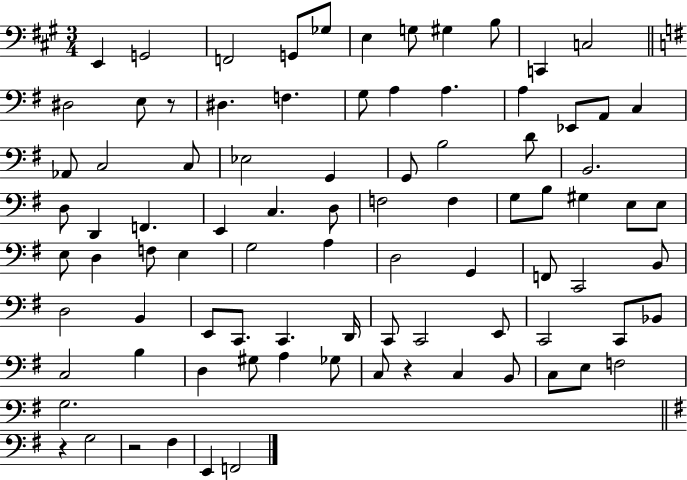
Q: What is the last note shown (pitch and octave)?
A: F2